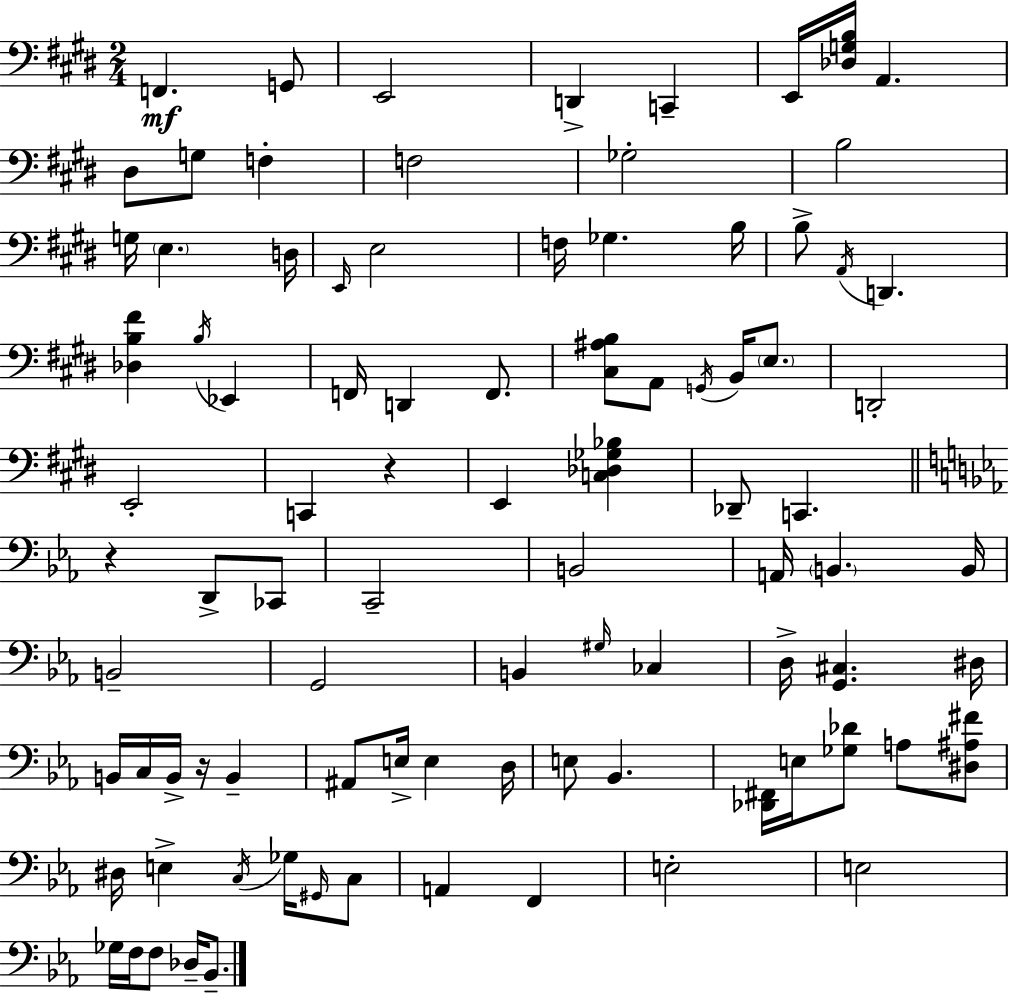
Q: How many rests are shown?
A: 3